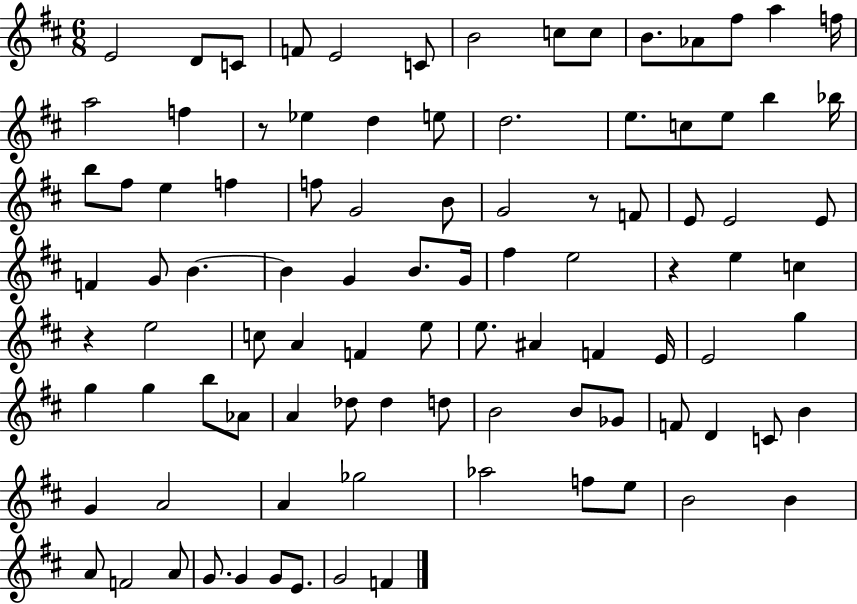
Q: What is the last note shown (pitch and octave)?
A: F4